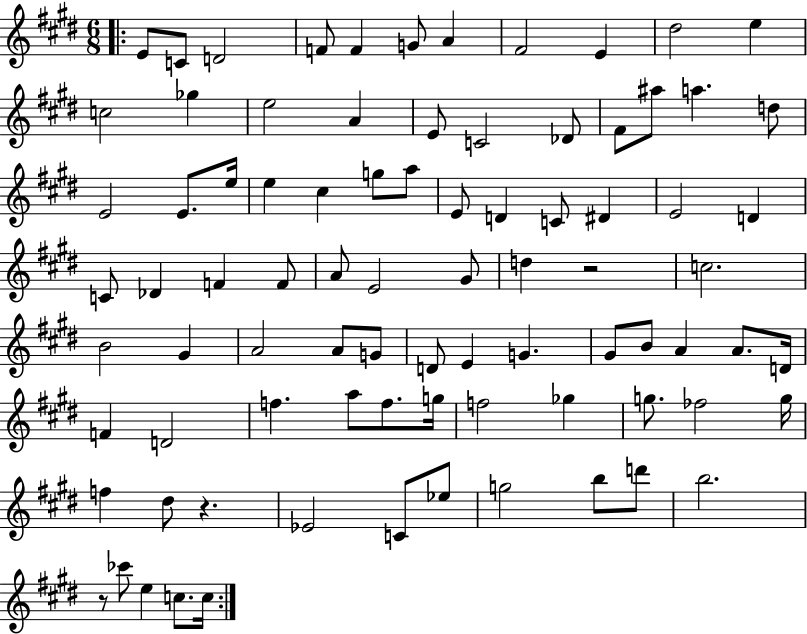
{
  \clef treble
  \numericTimeSignature
  \time 6/8
  \key e \major
  \repeat volta 2 { \bar ".|:" e'8 c'8 d'2 | f'8 f'4 g'8 a'4 | fis'2 e'4 | dis''2 e''4 | \break c''2 ges''4 | e''2 a'4 | e'8 c'2 des'8 | fis'8 ais''8 a''4. d''8 | \break e'2 e'8. e''16 | e''4 cis''4 g''8 a''8 | e'8 d'4 c'8 dis'4 | e'2 d'4 | \break c'8 des'4 f'4 f'8 | a'8 e'2 gis'8 | d''4 r2 | c''2. | \break b'2 gis'4 | a'2 a'8 g'8 | d'8 e'4 g'4. | gis'8 b'8 a'4 a'8. d'16 | \break f'4 d'2 | f''4. a''8 f''8. g''16 | f''2 ges''4 | g''8. fes''2 g''16 | \break f''4 dis''8 r4. | ees'2 c'8 ees''8 | g''2 b''8 d'''8 | b''2. | \break r8 ces'''8 e''4 c''8. c''16 | }
}